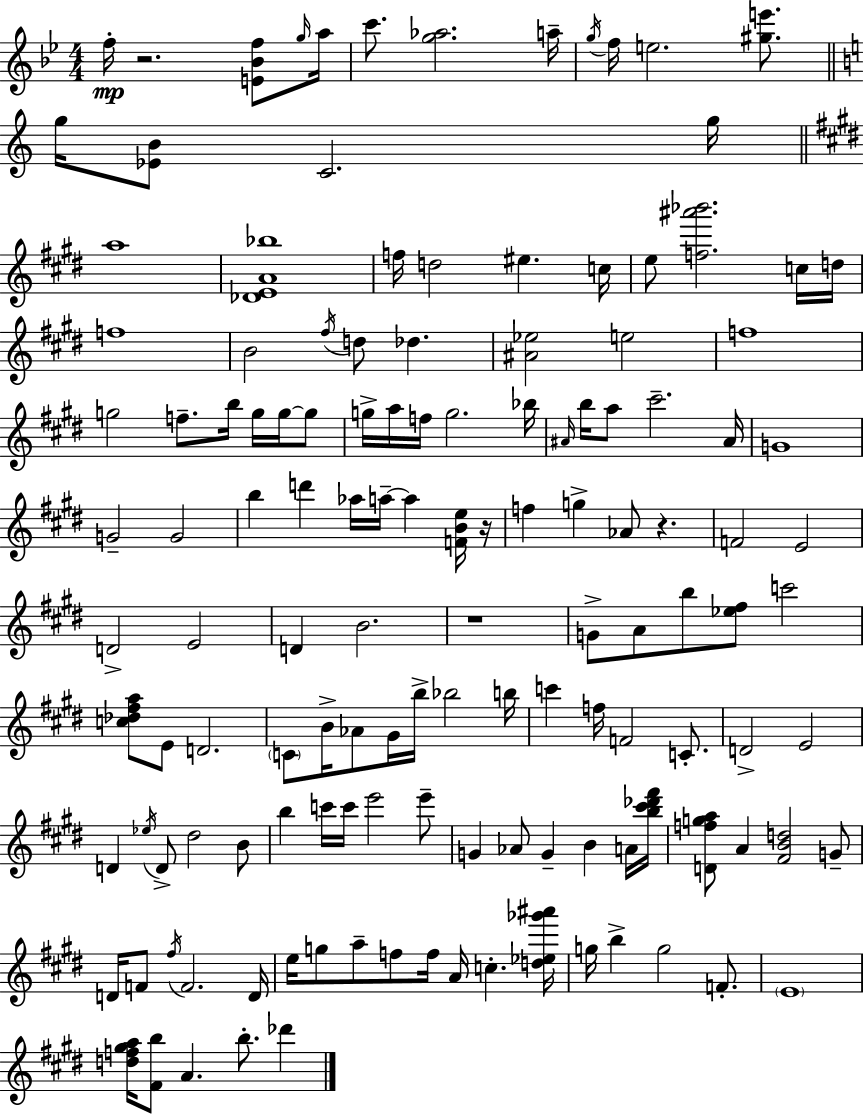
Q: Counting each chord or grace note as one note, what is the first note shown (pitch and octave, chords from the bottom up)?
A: F5